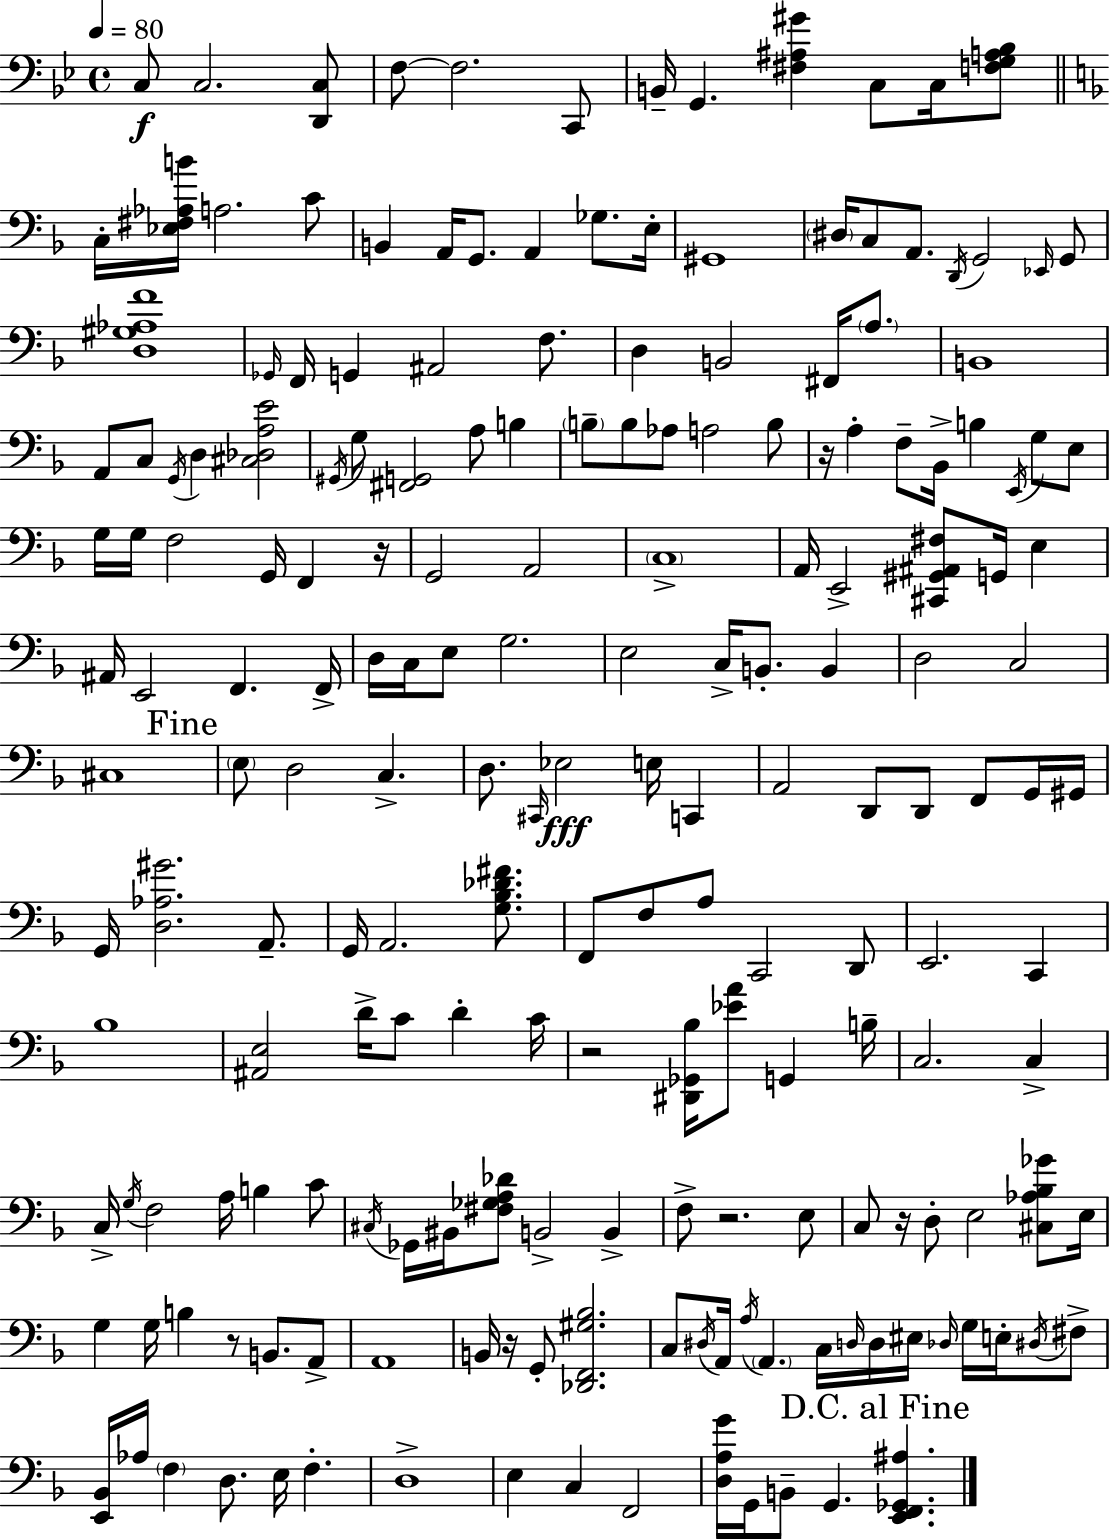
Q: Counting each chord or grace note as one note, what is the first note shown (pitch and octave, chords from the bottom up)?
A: C3